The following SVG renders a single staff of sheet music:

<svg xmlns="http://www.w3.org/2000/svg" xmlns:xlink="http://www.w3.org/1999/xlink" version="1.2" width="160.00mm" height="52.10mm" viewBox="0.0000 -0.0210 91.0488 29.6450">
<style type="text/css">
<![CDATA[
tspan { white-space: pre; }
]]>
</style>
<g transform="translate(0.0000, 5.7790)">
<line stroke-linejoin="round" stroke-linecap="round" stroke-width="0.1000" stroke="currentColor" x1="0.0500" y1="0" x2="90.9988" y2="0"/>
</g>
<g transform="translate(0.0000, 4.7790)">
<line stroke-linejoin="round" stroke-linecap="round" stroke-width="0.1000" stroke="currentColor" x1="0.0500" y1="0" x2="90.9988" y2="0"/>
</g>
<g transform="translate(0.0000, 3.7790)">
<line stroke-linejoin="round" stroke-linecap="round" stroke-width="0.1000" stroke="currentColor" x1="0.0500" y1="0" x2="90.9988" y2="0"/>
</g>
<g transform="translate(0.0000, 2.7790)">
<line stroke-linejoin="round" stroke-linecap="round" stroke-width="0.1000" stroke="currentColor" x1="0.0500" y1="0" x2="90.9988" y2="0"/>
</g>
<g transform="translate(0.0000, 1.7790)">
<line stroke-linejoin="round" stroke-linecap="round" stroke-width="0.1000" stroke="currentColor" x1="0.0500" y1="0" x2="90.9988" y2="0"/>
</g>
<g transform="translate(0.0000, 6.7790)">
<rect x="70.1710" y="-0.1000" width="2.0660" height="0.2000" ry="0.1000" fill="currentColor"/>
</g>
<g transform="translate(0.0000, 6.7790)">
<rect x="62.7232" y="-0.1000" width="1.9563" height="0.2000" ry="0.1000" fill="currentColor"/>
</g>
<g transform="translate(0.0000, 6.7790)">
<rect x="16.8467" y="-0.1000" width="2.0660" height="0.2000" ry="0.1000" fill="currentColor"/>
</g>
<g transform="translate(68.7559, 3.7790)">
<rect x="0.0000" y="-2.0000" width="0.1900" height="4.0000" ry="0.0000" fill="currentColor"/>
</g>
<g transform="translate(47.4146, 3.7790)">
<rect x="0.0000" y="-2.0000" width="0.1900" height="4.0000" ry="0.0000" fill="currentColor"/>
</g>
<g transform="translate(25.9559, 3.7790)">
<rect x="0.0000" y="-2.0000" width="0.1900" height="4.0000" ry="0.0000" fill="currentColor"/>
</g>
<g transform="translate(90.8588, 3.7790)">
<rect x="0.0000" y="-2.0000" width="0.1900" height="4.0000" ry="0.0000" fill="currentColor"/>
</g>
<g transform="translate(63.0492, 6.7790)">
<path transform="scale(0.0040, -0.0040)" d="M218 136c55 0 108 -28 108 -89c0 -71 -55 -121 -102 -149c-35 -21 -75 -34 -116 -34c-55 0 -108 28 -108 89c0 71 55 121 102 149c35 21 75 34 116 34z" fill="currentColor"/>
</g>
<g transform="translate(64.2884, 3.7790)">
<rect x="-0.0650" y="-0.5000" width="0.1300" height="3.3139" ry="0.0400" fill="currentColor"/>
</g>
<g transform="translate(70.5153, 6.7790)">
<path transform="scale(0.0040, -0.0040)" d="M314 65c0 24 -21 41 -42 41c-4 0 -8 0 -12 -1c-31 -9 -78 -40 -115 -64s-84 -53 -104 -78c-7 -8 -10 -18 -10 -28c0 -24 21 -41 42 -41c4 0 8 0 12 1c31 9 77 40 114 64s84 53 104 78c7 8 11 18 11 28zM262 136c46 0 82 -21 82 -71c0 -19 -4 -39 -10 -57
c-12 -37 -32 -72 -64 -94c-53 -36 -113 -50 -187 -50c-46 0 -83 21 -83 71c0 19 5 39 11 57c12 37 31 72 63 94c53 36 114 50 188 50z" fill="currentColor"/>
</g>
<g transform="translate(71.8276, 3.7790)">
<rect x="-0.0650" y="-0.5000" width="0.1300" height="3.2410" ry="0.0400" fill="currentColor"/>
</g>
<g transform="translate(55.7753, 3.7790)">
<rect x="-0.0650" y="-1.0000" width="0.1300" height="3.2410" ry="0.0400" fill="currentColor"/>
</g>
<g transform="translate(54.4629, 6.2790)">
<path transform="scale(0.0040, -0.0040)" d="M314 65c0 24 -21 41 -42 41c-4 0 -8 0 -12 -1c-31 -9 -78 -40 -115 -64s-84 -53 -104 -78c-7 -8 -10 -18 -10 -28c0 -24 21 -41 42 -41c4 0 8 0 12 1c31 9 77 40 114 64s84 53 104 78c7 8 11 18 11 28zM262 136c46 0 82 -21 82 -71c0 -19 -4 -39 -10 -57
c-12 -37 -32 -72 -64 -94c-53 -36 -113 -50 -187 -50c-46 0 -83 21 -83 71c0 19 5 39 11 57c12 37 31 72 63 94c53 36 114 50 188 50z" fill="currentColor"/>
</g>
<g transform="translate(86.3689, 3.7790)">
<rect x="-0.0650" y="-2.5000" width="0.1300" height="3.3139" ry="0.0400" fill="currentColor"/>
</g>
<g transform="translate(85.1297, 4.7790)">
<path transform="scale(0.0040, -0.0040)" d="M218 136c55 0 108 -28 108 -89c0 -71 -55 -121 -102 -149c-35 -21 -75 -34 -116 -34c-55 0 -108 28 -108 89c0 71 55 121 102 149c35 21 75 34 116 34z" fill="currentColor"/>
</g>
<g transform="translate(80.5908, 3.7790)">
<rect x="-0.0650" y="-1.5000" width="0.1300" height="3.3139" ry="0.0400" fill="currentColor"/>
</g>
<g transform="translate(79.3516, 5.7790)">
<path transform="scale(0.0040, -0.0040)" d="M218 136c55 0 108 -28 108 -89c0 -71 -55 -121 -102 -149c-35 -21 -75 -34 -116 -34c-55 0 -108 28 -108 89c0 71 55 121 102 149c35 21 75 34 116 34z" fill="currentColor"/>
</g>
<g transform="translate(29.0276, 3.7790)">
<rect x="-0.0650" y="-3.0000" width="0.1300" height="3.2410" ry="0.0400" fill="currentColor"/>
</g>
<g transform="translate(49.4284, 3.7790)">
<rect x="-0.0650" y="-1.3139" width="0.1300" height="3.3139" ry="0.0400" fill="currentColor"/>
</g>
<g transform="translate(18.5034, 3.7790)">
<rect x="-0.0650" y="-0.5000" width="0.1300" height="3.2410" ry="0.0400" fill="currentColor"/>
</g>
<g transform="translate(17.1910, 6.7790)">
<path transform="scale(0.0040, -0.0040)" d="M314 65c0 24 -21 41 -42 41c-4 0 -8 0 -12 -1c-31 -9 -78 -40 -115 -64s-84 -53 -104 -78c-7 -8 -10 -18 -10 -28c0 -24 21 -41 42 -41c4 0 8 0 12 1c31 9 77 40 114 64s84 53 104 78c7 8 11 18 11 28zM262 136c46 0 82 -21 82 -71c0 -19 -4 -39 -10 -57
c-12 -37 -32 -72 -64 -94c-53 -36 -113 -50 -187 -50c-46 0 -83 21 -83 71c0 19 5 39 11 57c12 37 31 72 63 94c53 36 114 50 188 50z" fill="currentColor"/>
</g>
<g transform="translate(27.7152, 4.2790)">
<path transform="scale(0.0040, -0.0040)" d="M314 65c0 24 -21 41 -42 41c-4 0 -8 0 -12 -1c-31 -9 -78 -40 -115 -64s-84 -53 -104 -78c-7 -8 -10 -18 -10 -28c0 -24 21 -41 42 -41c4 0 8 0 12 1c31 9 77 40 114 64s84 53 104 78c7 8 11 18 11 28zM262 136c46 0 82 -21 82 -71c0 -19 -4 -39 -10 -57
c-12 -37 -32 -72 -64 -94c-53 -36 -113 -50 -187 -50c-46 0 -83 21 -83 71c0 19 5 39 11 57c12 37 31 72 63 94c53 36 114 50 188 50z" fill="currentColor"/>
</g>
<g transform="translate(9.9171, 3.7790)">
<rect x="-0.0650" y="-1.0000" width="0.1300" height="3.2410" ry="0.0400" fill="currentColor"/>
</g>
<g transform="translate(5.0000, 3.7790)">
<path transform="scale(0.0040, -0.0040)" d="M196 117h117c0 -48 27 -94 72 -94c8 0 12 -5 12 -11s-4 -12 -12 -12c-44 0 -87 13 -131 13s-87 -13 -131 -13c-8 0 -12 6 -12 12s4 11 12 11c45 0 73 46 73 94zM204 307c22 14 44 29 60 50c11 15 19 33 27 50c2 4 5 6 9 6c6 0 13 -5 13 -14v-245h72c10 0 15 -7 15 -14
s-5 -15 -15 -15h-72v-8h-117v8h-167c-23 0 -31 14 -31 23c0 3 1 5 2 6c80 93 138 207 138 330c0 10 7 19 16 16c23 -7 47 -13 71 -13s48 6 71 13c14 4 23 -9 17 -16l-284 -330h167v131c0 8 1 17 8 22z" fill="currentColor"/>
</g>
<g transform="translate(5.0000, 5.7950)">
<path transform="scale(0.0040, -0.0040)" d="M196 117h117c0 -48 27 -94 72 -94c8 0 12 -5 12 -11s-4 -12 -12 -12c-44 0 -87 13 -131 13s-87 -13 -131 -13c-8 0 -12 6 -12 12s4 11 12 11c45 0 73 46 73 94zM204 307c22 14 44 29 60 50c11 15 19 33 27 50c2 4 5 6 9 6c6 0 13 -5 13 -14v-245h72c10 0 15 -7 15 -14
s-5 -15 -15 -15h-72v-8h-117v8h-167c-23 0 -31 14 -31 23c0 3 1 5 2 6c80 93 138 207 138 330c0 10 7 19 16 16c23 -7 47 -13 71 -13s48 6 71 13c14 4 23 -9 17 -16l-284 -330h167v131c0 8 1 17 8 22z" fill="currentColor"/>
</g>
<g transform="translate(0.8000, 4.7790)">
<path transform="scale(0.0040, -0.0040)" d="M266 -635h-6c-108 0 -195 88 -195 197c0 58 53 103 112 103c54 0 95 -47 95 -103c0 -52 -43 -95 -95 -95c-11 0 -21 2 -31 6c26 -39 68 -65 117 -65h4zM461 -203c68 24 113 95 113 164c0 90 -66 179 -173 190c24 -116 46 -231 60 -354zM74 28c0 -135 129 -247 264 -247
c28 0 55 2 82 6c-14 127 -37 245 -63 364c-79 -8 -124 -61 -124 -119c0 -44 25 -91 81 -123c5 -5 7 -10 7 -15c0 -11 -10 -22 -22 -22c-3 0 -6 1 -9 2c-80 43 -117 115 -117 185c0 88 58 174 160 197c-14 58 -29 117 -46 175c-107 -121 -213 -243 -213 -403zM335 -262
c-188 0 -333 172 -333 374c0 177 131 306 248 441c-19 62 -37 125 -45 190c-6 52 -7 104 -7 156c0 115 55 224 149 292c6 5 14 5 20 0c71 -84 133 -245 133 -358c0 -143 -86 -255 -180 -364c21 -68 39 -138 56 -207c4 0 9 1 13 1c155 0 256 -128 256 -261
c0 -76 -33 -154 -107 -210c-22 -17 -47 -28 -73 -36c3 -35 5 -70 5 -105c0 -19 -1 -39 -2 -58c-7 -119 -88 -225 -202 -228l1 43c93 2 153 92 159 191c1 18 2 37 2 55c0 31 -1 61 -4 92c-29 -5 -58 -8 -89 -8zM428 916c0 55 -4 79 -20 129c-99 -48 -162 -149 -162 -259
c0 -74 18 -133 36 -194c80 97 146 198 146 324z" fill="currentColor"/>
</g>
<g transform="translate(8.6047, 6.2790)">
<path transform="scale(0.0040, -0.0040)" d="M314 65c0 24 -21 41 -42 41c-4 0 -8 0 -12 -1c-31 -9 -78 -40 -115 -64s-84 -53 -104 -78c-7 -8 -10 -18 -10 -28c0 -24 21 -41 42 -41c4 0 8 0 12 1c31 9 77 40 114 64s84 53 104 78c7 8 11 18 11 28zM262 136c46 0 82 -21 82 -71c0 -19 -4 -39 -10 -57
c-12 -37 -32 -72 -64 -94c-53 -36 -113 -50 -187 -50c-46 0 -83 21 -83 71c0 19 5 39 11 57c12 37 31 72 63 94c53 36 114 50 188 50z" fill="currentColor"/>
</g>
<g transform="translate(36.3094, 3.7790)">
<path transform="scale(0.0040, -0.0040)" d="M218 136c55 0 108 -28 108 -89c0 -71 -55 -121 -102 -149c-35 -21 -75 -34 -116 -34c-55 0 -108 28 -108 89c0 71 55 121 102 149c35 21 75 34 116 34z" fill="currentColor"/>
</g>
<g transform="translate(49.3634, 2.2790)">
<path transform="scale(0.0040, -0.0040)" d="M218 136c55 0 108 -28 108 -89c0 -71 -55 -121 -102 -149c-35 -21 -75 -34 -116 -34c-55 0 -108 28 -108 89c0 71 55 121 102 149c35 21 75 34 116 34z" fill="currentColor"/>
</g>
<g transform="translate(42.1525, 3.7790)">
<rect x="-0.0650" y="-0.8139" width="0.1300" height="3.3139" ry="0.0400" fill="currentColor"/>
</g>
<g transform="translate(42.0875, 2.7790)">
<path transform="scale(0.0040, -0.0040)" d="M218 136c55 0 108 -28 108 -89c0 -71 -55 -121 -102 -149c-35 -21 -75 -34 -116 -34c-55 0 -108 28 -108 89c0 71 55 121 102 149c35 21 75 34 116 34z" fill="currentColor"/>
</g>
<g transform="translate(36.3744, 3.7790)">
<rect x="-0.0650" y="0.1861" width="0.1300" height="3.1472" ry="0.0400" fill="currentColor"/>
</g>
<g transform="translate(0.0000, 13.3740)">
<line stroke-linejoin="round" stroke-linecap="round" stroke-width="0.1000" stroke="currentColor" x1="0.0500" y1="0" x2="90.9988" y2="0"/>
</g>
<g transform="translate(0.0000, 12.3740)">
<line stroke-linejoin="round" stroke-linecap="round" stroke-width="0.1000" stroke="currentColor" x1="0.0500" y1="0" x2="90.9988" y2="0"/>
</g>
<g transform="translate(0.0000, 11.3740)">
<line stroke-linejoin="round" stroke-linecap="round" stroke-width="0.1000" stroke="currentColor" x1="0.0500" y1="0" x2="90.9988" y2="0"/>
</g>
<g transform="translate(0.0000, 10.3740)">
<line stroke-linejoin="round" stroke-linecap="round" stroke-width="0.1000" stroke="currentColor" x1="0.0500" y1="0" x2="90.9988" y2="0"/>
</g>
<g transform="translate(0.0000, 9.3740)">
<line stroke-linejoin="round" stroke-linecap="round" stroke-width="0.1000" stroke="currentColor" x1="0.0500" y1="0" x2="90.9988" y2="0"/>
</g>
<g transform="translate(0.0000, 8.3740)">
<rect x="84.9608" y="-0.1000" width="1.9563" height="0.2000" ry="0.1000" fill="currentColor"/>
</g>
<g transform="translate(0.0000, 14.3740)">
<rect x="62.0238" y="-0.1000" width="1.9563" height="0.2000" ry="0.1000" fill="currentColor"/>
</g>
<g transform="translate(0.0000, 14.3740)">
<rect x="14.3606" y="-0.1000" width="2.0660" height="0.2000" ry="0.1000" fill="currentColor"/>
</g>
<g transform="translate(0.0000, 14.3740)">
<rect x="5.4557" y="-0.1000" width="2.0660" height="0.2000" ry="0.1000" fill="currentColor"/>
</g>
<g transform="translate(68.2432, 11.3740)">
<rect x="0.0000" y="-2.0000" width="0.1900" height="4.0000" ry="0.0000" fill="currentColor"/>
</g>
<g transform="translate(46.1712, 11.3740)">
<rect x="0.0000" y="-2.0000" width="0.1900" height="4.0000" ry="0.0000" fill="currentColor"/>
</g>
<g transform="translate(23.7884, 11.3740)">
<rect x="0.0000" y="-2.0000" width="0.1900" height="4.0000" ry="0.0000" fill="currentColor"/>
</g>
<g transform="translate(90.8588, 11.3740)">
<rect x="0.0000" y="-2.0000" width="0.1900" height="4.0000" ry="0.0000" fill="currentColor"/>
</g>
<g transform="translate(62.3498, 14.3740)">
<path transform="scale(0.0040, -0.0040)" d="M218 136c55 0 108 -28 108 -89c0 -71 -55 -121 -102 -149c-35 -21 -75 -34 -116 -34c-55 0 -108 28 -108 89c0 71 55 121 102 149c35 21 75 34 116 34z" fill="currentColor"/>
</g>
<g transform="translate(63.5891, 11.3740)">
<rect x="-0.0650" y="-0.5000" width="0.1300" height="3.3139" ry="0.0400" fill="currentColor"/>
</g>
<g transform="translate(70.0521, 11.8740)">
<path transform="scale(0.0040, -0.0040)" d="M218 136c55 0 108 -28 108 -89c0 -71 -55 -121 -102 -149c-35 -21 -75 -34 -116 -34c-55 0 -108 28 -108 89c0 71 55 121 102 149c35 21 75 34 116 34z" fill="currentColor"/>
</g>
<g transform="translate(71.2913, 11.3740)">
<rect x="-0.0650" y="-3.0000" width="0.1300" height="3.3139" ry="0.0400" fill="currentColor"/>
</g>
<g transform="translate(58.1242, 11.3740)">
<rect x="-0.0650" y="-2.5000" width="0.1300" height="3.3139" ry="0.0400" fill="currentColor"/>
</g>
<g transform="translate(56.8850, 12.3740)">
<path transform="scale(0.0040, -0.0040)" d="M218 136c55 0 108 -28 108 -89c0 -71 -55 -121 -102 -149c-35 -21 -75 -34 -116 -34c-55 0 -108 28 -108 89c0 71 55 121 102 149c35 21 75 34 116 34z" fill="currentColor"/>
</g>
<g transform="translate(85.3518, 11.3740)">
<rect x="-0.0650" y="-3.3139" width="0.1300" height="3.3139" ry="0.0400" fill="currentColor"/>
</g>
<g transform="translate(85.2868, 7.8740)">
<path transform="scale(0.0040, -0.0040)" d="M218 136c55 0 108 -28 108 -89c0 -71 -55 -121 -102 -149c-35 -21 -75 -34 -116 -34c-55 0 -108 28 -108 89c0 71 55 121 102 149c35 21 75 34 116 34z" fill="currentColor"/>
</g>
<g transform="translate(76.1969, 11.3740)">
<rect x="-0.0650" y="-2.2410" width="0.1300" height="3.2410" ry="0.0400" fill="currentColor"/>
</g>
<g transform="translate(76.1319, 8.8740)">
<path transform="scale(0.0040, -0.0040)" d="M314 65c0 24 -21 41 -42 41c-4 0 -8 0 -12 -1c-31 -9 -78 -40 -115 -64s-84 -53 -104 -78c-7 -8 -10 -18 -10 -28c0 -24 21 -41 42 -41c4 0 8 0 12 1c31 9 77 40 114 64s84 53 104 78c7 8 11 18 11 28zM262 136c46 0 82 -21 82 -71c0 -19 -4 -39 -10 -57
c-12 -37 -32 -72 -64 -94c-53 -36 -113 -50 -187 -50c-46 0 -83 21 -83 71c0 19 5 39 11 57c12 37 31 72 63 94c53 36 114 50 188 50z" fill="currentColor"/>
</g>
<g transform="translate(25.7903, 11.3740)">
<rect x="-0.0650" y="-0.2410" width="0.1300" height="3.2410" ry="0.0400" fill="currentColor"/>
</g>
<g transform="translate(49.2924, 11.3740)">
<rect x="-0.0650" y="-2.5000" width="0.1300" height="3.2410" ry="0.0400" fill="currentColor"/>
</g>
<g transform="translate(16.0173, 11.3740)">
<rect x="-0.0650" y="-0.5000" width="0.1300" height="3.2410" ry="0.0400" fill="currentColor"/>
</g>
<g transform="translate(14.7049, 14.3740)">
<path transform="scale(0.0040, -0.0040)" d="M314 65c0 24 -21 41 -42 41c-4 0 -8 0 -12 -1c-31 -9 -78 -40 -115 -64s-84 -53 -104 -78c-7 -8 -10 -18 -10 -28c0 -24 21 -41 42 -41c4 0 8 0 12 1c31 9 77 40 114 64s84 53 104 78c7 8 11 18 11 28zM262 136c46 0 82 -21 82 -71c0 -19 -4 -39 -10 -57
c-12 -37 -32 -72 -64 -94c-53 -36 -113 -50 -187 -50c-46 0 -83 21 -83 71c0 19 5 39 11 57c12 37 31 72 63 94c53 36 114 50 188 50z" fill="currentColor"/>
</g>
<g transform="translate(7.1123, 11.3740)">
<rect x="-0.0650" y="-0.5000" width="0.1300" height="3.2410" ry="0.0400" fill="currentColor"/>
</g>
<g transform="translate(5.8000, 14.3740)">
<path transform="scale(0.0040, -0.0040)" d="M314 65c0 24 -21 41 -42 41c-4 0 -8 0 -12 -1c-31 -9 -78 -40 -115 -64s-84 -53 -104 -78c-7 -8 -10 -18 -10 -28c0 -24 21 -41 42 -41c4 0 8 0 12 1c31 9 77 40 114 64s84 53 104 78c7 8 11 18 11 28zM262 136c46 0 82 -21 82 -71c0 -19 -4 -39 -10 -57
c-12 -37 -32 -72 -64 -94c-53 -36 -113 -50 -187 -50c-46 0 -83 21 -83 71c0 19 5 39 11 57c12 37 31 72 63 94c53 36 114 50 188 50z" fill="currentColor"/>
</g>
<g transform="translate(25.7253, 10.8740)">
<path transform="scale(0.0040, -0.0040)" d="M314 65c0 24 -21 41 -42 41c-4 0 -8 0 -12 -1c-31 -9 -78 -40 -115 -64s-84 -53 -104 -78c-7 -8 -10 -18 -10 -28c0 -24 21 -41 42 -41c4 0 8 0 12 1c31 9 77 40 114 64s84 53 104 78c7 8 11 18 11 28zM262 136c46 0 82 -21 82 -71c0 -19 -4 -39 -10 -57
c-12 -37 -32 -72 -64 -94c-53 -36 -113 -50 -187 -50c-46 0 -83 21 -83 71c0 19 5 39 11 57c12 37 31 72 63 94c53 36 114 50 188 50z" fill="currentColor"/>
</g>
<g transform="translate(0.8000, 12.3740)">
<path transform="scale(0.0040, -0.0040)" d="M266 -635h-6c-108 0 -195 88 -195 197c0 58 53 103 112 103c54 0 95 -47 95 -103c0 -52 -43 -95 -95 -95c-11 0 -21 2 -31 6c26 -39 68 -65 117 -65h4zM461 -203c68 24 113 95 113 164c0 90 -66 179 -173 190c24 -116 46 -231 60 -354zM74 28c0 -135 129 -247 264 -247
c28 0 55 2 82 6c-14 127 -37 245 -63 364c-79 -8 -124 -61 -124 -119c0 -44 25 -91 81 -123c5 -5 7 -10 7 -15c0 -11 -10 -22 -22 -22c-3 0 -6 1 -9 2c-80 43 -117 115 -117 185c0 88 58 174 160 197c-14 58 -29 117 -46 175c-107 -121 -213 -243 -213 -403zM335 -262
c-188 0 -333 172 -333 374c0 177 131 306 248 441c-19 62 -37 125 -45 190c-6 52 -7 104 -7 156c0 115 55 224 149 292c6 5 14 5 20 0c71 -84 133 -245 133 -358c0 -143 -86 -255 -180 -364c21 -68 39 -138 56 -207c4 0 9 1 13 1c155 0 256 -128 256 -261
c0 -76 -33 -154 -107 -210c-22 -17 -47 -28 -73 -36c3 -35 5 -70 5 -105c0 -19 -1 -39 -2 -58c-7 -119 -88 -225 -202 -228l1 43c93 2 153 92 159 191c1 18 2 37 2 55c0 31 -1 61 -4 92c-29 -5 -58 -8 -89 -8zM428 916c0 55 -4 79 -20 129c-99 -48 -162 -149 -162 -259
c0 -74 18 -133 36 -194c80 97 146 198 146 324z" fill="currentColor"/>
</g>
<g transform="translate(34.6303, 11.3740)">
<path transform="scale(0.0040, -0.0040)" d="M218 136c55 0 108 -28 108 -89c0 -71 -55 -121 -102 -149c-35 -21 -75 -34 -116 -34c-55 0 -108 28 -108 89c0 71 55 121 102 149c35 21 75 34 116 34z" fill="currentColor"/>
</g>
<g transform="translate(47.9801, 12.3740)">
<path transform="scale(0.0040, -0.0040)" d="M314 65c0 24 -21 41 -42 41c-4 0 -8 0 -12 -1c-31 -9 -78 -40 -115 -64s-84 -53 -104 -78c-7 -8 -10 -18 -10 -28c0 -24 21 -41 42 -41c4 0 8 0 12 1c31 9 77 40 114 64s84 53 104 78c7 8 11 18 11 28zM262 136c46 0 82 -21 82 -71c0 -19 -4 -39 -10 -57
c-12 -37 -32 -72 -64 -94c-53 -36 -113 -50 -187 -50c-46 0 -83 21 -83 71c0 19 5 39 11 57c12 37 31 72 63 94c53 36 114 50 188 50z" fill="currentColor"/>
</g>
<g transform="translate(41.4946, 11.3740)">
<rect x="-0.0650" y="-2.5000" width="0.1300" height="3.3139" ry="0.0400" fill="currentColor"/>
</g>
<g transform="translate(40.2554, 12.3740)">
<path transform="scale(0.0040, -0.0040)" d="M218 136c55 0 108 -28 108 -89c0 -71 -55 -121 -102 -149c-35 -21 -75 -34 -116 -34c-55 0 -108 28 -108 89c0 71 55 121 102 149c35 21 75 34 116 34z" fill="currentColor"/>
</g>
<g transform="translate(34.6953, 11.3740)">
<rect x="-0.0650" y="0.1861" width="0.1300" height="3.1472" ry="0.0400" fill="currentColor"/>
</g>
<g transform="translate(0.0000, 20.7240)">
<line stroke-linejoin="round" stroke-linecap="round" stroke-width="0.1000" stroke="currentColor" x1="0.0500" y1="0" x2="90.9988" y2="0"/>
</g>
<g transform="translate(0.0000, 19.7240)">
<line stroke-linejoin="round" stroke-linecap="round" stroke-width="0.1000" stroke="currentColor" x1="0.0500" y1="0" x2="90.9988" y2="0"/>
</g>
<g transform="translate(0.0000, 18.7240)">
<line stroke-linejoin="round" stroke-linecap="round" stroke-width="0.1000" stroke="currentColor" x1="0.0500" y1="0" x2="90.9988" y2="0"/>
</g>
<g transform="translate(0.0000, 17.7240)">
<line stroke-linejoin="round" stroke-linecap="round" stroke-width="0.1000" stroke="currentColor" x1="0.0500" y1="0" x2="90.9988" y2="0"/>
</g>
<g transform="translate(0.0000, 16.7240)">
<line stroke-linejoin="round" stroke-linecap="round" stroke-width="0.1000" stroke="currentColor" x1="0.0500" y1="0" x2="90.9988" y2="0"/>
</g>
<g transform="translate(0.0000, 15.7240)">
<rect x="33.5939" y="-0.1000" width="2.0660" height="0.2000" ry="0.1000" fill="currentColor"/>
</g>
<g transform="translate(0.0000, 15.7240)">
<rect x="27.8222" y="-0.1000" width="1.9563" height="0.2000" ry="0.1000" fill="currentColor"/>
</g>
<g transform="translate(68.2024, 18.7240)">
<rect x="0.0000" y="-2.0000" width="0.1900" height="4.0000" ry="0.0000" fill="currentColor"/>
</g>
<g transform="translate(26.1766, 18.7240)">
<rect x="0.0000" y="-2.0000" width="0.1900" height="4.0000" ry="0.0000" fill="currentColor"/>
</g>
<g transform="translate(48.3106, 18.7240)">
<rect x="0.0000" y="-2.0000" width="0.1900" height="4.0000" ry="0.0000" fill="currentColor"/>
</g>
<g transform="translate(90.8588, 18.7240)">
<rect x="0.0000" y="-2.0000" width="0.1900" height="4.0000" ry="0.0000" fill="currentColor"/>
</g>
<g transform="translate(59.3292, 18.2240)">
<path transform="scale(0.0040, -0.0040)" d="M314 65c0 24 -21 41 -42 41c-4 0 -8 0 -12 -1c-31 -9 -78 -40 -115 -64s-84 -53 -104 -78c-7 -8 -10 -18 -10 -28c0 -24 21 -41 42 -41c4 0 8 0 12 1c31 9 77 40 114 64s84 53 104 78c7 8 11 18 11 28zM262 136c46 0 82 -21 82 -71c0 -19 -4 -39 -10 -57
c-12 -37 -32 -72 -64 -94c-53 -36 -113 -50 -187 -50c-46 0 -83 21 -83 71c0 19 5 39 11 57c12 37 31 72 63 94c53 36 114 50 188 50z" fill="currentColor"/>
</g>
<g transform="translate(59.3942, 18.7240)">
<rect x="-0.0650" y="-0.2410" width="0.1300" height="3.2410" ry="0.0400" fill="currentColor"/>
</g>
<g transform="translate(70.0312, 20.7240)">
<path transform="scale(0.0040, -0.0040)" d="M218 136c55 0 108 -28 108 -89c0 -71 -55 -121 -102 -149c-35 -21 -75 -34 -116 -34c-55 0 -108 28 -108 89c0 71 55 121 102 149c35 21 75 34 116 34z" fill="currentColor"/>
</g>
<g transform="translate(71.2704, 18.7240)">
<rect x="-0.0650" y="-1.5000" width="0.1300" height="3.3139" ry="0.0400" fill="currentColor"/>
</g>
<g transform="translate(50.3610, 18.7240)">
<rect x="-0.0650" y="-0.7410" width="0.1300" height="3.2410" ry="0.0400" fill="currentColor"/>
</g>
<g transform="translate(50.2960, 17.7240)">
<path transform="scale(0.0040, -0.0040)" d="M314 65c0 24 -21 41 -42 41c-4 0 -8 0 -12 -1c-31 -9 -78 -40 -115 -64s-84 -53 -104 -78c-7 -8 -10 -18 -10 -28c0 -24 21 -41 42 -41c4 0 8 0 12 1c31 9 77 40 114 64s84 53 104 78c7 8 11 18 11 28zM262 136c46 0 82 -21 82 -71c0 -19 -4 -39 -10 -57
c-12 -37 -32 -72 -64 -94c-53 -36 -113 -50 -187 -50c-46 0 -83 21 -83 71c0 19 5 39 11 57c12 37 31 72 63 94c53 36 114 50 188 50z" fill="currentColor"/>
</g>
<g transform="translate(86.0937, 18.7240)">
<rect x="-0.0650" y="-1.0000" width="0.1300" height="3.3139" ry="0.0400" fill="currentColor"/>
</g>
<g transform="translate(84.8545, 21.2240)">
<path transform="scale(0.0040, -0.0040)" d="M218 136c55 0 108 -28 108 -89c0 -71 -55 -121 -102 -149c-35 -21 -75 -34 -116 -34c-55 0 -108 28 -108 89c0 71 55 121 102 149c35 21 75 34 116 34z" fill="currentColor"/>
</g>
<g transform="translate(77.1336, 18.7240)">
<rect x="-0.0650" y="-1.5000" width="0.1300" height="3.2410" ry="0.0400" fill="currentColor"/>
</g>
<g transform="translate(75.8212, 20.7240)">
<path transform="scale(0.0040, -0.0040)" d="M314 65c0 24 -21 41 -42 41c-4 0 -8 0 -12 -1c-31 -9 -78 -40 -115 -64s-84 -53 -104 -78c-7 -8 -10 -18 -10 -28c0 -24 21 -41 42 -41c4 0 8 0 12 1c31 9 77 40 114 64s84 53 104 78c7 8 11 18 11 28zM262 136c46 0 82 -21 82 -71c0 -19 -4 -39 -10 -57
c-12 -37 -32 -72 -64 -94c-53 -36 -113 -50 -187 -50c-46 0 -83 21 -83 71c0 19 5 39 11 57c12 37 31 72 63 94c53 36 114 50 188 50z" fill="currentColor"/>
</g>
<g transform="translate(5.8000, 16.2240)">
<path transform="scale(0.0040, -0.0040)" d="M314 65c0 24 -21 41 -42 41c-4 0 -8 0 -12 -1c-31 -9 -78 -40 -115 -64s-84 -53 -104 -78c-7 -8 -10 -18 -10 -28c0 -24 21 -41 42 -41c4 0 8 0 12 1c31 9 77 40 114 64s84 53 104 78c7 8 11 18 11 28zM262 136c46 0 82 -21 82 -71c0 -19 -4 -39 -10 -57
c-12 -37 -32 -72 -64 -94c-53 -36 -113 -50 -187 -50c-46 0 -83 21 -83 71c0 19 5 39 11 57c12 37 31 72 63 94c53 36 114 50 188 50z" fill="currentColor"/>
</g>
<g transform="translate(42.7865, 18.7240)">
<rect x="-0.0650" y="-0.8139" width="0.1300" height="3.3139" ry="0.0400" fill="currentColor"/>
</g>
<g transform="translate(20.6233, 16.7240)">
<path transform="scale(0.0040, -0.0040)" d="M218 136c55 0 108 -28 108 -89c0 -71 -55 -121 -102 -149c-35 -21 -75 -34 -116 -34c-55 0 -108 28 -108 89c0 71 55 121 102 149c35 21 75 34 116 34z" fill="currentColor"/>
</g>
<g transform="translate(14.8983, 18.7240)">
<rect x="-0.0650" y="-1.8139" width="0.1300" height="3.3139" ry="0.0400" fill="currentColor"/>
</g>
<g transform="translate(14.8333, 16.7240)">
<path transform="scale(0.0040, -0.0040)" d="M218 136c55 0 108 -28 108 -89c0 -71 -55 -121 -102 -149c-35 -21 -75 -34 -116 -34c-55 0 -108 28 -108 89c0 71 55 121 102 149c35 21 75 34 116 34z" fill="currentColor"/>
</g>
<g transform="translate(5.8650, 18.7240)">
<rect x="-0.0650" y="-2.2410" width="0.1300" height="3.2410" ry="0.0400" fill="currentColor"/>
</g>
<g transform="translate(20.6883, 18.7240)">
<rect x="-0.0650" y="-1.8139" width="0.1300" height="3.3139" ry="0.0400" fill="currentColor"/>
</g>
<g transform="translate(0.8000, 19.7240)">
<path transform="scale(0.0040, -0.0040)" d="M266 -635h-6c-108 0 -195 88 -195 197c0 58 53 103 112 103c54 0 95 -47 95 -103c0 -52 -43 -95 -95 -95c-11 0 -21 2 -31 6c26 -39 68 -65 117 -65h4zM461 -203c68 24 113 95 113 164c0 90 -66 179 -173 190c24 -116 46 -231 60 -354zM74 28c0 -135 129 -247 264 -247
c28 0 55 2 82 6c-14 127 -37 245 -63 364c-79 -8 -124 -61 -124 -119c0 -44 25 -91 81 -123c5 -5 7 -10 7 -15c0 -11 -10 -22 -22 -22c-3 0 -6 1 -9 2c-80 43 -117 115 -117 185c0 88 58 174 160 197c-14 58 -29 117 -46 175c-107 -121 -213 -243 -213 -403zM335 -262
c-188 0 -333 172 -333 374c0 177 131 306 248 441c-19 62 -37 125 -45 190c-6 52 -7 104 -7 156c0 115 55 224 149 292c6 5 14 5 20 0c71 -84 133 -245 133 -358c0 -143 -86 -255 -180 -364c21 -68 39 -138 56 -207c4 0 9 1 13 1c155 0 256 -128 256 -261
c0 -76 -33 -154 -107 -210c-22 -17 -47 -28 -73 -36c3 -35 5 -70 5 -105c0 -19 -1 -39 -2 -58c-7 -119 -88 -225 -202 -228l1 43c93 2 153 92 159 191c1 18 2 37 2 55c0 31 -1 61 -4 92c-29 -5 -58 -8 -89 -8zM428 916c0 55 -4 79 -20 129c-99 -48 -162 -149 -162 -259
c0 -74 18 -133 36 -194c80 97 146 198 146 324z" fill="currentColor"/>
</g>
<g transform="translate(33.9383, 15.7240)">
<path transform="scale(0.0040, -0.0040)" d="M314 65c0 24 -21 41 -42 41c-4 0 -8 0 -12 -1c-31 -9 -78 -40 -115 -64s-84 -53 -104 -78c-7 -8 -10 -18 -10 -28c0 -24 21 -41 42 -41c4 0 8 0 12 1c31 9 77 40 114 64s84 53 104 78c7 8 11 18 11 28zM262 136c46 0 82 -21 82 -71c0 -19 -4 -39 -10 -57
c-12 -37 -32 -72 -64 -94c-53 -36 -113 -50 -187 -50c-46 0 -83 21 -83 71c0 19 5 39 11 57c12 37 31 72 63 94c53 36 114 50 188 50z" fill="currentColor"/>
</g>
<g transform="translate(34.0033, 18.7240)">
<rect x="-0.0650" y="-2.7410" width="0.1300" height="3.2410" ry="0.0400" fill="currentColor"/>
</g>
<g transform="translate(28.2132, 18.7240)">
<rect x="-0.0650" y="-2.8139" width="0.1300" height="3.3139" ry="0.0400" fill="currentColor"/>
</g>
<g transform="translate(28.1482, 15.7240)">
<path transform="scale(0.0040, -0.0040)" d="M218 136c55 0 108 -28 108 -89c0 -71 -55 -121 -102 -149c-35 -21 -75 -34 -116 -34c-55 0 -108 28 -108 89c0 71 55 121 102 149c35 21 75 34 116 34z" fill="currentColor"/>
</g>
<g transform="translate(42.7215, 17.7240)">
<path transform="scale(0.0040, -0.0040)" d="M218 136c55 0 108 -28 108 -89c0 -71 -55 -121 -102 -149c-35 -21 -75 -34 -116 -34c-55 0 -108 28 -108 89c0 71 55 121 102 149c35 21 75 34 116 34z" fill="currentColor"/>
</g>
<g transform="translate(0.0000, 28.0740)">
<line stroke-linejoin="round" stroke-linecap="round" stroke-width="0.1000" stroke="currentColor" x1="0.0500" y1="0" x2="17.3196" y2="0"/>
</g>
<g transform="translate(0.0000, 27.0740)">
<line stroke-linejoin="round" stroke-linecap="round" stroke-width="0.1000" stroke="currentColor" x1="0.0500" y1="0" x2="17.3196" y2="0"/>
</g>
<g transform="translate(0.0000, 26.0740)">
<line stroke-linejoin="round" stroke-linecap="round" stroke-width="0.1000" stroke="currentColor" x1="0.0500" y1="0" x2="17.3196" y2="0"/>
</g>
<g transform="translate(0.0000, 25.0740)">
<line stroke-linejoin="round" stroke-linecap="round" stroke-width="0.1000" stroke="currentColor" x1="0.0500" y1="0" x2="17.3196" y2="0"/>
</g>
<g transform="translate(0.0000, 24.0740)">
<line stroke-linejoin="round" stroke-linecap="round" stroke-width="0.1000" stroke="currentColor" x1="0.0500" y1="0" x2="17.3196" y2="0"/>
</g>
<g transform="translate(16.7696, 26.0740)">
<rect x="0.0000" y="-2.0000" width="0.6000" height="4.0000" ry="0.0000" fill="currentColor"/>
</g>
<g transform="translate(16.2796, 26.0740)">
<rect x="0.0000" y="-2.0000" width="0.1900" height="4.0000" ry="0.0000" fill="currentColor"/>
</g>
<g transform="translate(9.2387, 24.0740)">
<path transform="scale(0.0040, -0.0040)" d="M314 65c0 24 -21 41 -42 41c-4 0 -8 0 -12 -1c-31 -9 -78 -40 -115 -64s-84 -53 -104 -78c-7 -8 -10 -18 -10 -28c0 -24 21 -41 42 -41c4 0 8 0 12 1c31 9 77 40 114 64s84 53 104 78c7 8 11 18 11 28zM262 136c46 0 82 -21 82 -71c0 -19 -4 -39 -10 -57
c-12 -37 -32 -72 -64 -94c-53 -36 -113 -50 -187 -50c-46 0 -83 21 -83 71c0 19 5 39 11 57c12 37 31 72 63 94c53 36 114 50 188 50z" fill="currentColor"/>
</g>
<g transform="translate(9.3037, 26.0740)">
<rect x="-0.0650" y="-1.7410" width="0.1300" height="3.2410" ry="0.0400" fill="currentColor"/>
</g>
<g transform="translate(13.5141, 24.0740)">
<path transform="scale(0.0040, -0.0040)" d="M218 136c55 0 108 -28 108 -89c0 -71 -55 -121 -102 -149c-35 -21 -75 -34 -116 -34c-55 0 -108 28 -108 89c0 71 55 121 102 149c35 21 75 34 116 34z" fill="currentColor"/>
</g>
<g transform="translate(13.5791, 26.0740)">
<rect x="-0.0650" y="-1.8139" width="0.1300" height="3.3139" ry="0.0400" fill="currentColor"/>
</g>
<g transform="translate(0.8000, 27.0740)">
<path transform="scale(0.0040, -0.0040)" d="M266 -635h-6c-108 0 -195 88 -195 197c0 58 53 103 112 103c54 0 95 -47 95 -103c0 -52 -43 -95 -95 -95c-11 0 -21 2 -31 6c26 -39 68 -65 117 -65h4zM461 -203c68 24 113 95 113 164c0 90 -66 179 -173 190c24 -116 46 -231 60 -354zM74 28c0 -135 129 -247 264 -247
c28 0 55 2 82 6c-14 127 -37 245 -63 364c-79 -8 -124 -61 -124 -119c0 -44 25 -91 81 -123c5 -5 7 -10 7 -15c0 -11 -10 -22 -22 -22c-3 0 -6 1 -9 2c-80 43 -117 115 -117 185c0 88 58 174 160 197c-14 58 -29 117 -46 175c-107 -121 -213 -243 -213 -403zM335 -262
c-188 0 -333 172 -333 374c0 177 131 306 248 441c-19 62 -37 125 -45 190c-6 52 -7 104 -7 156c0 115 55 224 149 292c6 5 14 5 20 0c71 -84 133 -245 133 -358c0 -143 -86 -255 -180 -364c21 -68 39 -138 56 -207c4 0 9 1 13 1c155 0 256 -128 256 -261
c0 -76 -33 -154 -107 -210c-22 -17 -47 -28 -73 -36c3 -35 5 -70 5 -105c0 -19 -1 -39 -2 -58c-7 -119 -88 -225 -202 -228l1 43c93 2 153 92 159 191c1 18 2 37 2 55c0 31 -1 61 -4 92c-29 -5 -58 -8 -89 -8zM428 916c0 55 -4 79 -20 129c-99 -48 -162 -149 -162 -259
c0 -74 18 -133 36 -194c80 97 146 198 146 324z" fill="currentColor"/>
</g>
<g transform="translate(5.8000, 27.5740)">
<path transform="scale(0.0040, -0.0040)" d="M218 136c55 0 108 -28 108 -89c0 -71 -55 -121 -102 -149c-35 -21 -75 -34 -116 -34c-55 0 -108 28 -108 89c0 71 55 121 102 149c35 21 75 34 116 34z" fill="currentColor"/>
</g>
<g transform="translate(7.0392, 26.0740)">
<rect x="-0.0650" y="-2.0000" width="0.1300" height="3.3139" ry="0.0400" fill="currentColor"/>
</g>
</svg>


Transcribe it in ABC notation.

X:1
T:
M:4/4
L:1/8
K:C
D4 C4 | A4 B2 d2 | e2 D4 C2 | C4 E2 G2 |
C4 C4 | c4 B2 G2 | G4 G2 C2 | A2 g4 b2 |
g4 f2 f2 | a2 a4 d2 | d4 c4 | E2 E4 D2 |
F2 f4 f2 |]